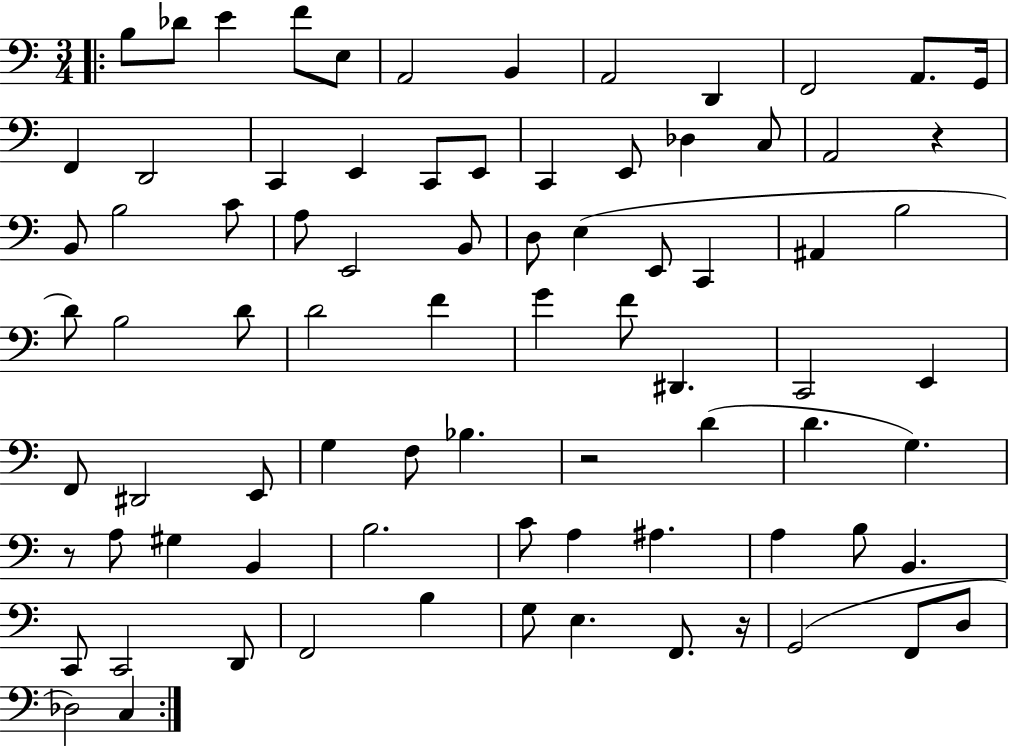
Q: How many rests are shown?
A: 4